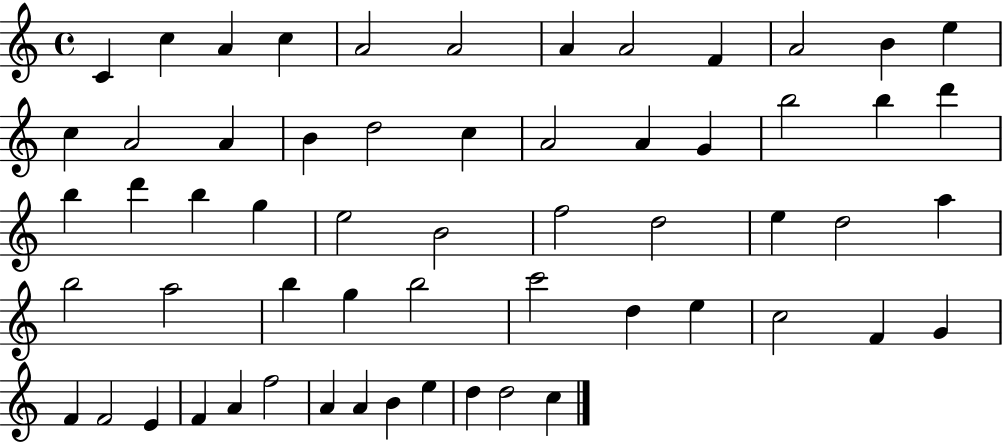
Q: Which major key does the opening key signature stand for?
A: C major